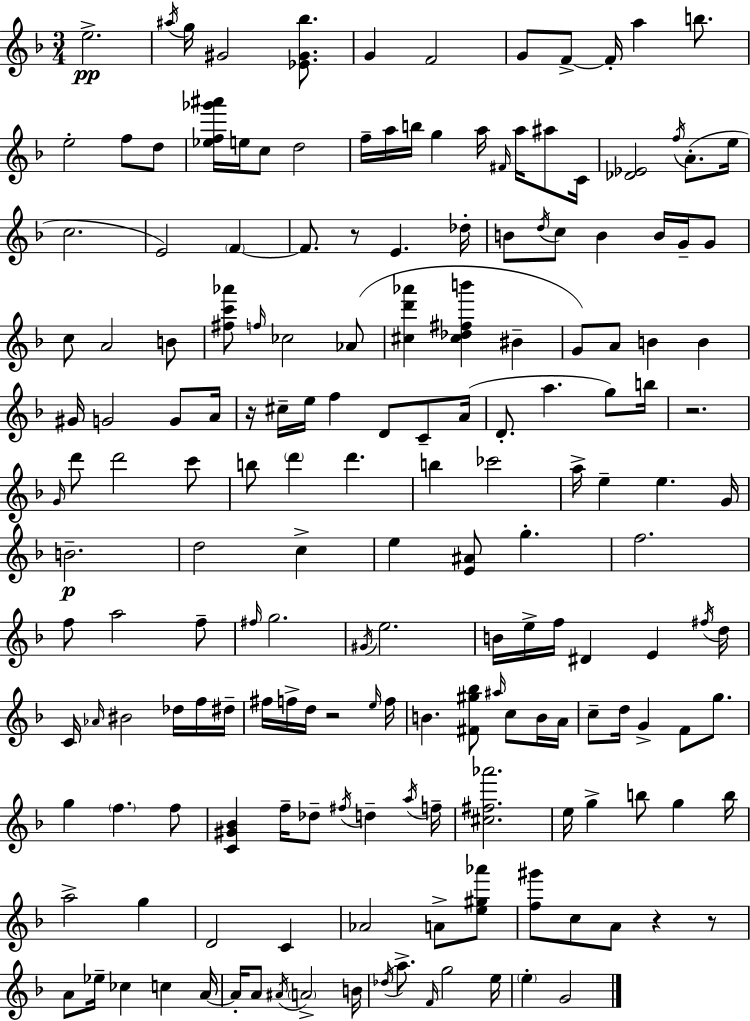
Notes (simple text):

E5/h. {A#5/s} G5/s G#4/h [Eb4,G#4,Bb5]/e. G4/q F4/h G4/e F4/e F4/s A5/q B5/e. E5/h F5/e D5/e [Eb5,F5,Gb6,A#6]/s E5/s C5/e D5/h F5/s A5/s B5/s G5/q A5/s {F#4/s} A5/s A#5/e C4/s [Db4,Eb4]/h {F5/s} A4/e. E5/s C5/h. E4/h F4/q F4/e. R/e E4/q. Db5/s B4/e {D5/s} C5/e B4/q B4/s G4/s G4/e C5/e A4/h B4/e [F#5,C6,Ab6]/e {F5/s} Cb5/h Ab4/e [C#5,D6,Ab6]/q [C#5,Db5,F#5,B6]/q B#4/q G4/e A4/e B4/q B4/q G#4/s G4/h G4/e A4/s R/s C#5/s E5/s F5/q D4/e C4/e A4/s D4/e. A5/q. G5/e B5/s R/h. {G4/s} D6/e D6/h C6/e B5/e D6/q D6/q. B5/q Cb6/h A5/s E5/q E5/q. G4/s B4/h. D5/h C5/q E5/q [E4,A#4]/e G5/q. F5/h. F5/e A5/h F5/e {F#5/s} G5/h. {G#4/s} E5/h. B4/s E5/s F5/s D#4/q E4/q {F#5/s} D5/s C4/s {Ab4/s} B#4/h Db5/s F5/s D#5/s F#5/s F5/s D5/s R/h {E5/s} F5/s B4/q. [F#4,G#5,Bb5]/e {A#5/s} C5/e B4/s A4/s C5/e D5/s G4/q F4/e G5/e. G5/q F5/q. F5/e [C4,G#4,Bb4]/q F5/s Db5/e {F#5/s} D5/q {A5/s} F5/s [C#5,F#5,Ab6]/h. E5/s G5/q B5/e G5/q B5/s A5/h G5/q D4/h C4/q Ab4/h A4/e [E5,G#5,Ab6]/e [F5,G#6]/e C5/e A4/e R/q R/e A4/e Eb5/s Cb5/q C5/q A4/s A4/s A4/e {A#4/s} A4/h B4/s {Db5/s} A5/e. {F4/s} G5/h E5/s E5/q G4/h